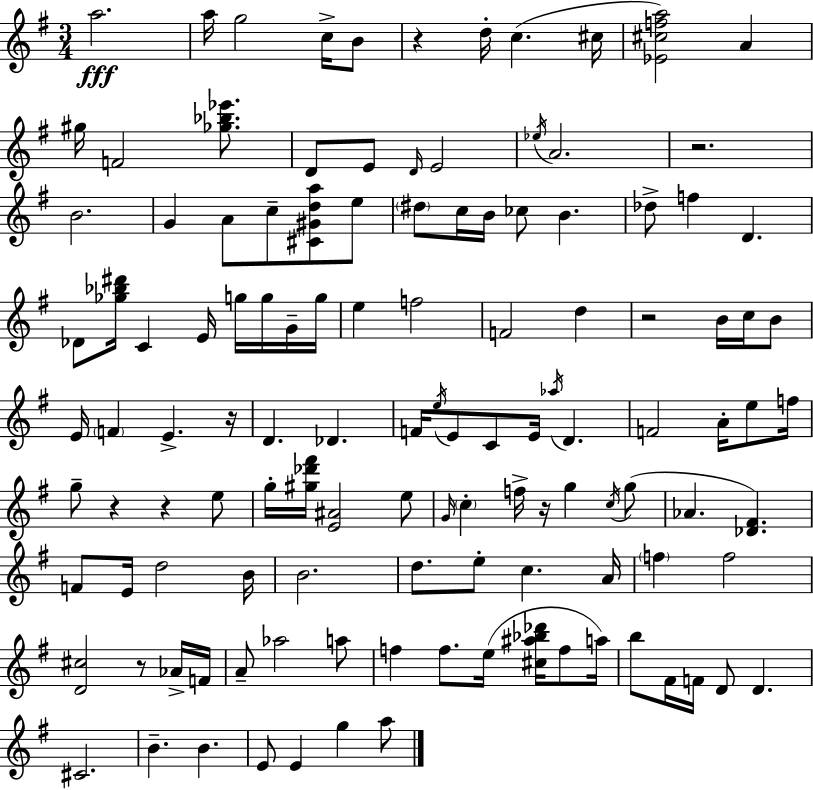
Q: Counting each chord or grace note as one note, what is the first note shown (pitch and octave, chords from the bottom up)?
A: A5